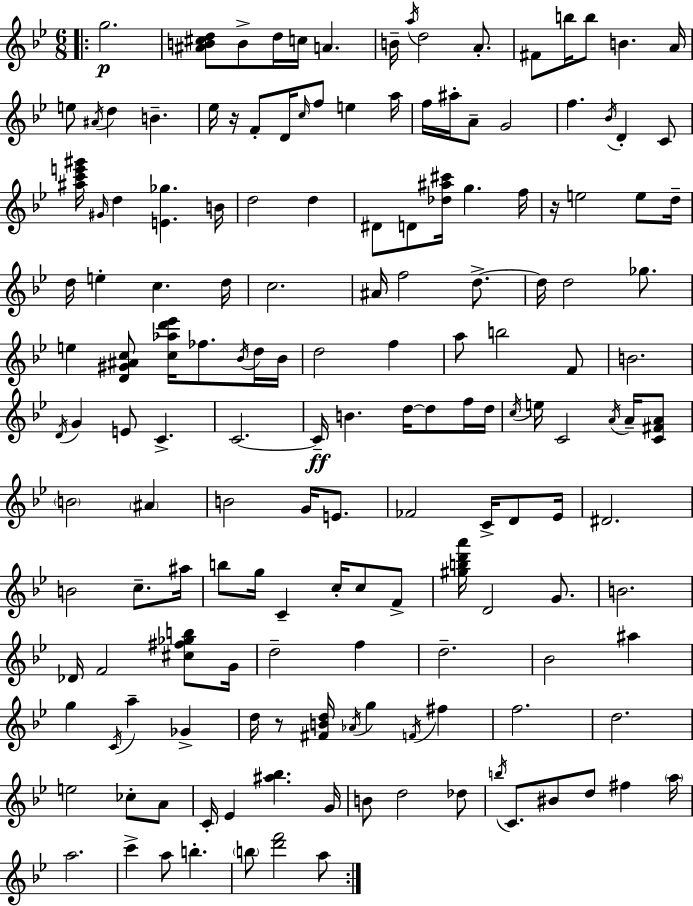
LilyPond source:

{
  \clef treble
  \numericTimeSignature
  \time 6/8
  \key bes \major
  \repeat volta 2 { \bar ".|:" g''2.\p | <ais' b' cis'' d''>8 b'8-> d''16 c''16 a'4. | b'16-- \acciaccatura { a''16 } d''2 a'8.-. | fis'8 b''16 b''8 b'4. a'16 | \break e''8 \acciaccatura { ais'16 } d''4 b'4.-- | ees''16 r16 f'8-. d'16 \grace { c''16 } f''8 e''4 a''16 | f''16 ais''16-. a'8-- g'2 | f''4. \acciaccatura { bes'16 } d'4-. c'8 | \break <ais'' c''' e''' gis'''>16 \grace { gis'16 } d''4 <e' ges''>4. b'16 | d''2 d''4 | dis'8 d'8 <des'' ais'' cis'''>16 g''4. f''16 | r16 e''2 e''8 d''16-- | \break d''16 e''4-. c''4. d''16 | c''2. | ais'16 f''2 d''8.->~ | d''16 d''2 ges''8. | \break e''4 <d' gis' ais' c''>8 <c'' aes'' d''' ees'''>16 fes''8. \acciaccatura { bes'16 } d''16 bes'16 | d''2 f''4 | a''8 b''2 f'8 | b'2. | \break \acciaccatura { d'16 } g'4 e'8 c'4.-> | c'2.~ | c'16--\ff b'4. d''16~ d''8 f''16 d''16 | \acciaccatura { c''16 } e''16 c'2 \acciaccatura { a'16 } a'16-- <c' fis' a'>8 | \break \parenthesize b'2 \parenthesize ais'4 | b'2 g'16 e'8. | fes'2 c'16-> d'8 ees'16 | dis'2. | \break b'2 c''8.-- ais''16 | b''8 g''16 c'4-- c''16-. c''8 f'8-> | <gis'' b'' d''' a'''>16 d'2 g'8. | b'2. | \break des'16 f'2 <cis'' fis'' ges'' b''>8 g'16 | d''2-- f''4 | d''2.-- | bes'2 ais''4 | \break g''4 \acciaccatura { c'16 } a''4-- ges'4-> | d''16 r8 <fis' b' d''>16 \acciaccatura { aes'16 } g''4 \acciaccatura { f'16 } fis''4 | f''2. | d''2. | \break e''2 ces''8-. a'8 | c'16-. ees'4 <ais'' bes''>4. g'16 | b'8 d''2 des''8 | \acciaccatura { b''16 } c'8. bis'8 d''8 fis''4 \parenthesize a''16 | \break a''2. | c'''4-> a''8 b''4.-. | \parenthesize b''8 <d''' f'''>2 a''8 | }
}